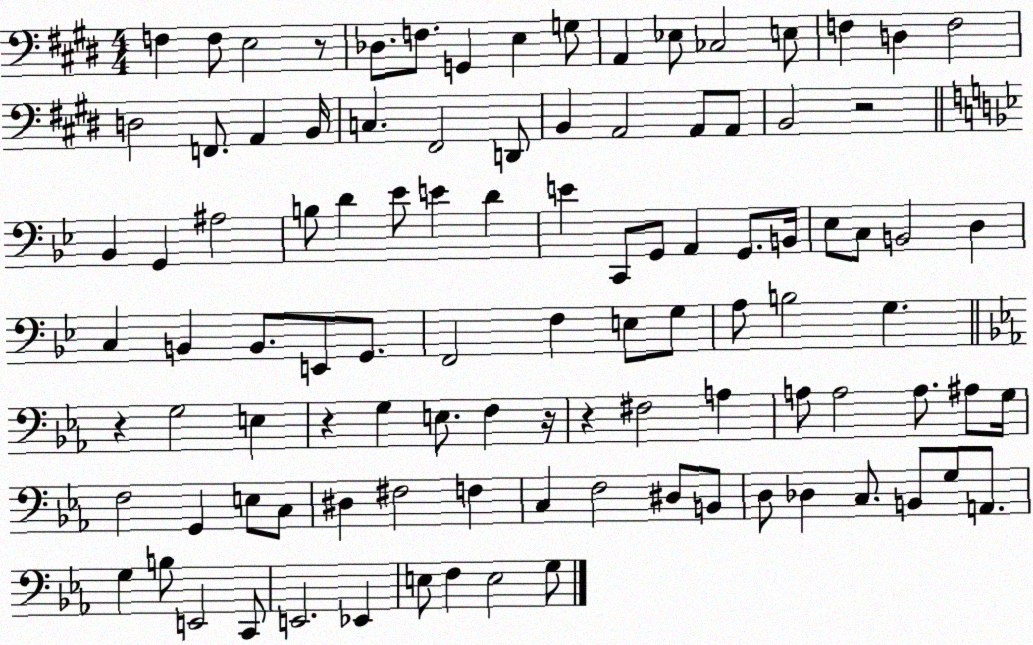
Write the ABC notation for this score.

X:1
T:
M:4/4
L:1/8
K:E clef=bass
=F,2 =F, E,4 z | _D,3/2 =F,3/2 =G,,2 E,2 =G, | A,,2 _E, _C,4 =E, | =F,2 =D,2 =F,4 |
=D,4 =F,,3/2 A,,2 B,,/2 | =C,3 F,,4 =D,, | B,,2 A,,4 A,, A,, | B,,4 z4 ||
K:Bb clef=bass
B,,2 G,,2 ^A,4 | =B, D2 E =E2 D2 | =E2 C,, G,, A,,2 G,,3/2 =B,,/2 | E, C, =B,,4 D,2 |
C,2 =B,,2 =B,,3/2 =E,, G,,3/2 | F,,4 F,2 =E, G, | A, =B,4 G,3 ||
K:Cm clef=bass
z2 G,4 =E,2 | z2 G,2 =E,3/2 F,2 z/2 | z2 ^F,4 =A,2 | =A, =A,4 =A,3/2 ^A, G,/2 |
F,4 G,,2 =E, C, | ^D,2 ^F,4 =F,2 | C,2 F,4 ^D, =B,, | D, _D,2 C,3/2 =B,, G, =A,,3/2 |
G,2 =B, =E,,4 C,, | =E,,6 _E,,2 | =E, F,2 =E,4 G, |]